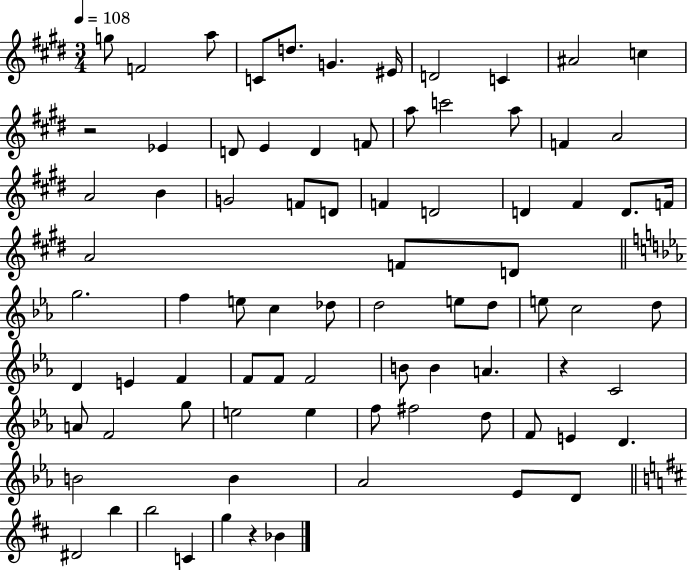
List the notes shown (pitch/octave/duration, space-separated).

G5/e F4/h A5/e C4/e D5/e. G4/q. E#4/s D4/h C4/q A#4/h C5/q R/h Eb4/q D4/e E4/q D4/q F4/e A5/e C6/h A5/e F4/q A4/h A4/h B4/q G4/h F4/e D4/e F4/q D4/h D4/q F#4/q D4/e. F4/s A4/h F4/e D4/e G5/h. F5/q E5/e C5/q Db5/e D5/h E5/e D5/e E5/e C5/h D5/e D4/q E4/q F4/q F4/e F4/e F4/h B4/e B4/q A4/q. R/q C4/h A4/e F4/h G5/e E5/h E5/q F5/e F#5/h D5/e F4/e E4/q D4/q. B4/h B4/q Ab4/h Eb4/e D4/e D#4/h B5/q B5/h C4/q G5/q R/q Bb4/q